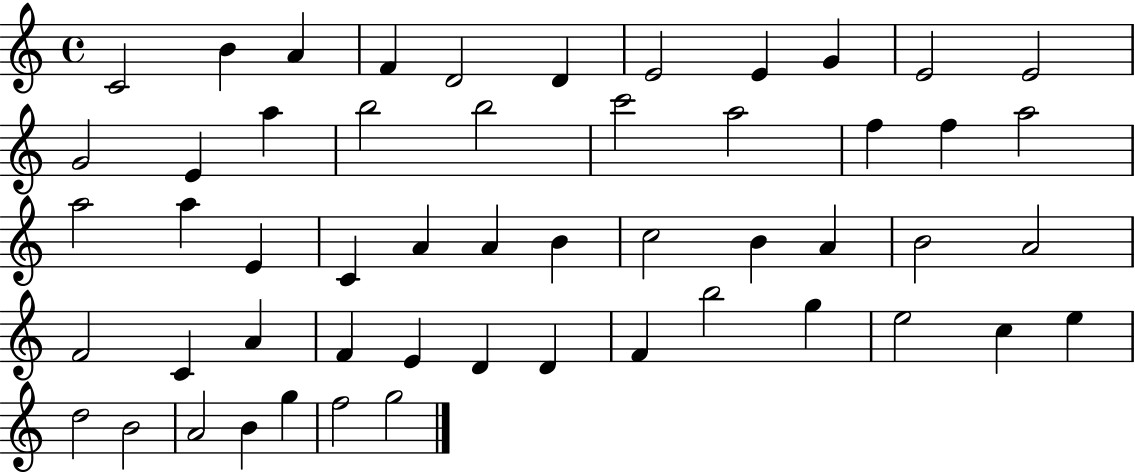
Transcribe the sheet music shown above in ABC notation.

X:1
T:
M:C
L:1/8
K:C
C4 B2 A2 | F2 D4 D2 | E4 E2 G2 | E4 E4 |
G4 E2 a2 | b4 b4 | c'4 a4 | f2 f2 a4 |
a4 a2 E2 | C2 A2 A2 B2 | c4 B2 A2 | B4 A4 |
F4 C2 A2 | F2 E2 D2 D2 | F2 b4 g2 | e4 c2 e2 |
d4 B4 | A4 B2 g2 | f4 g4 |]